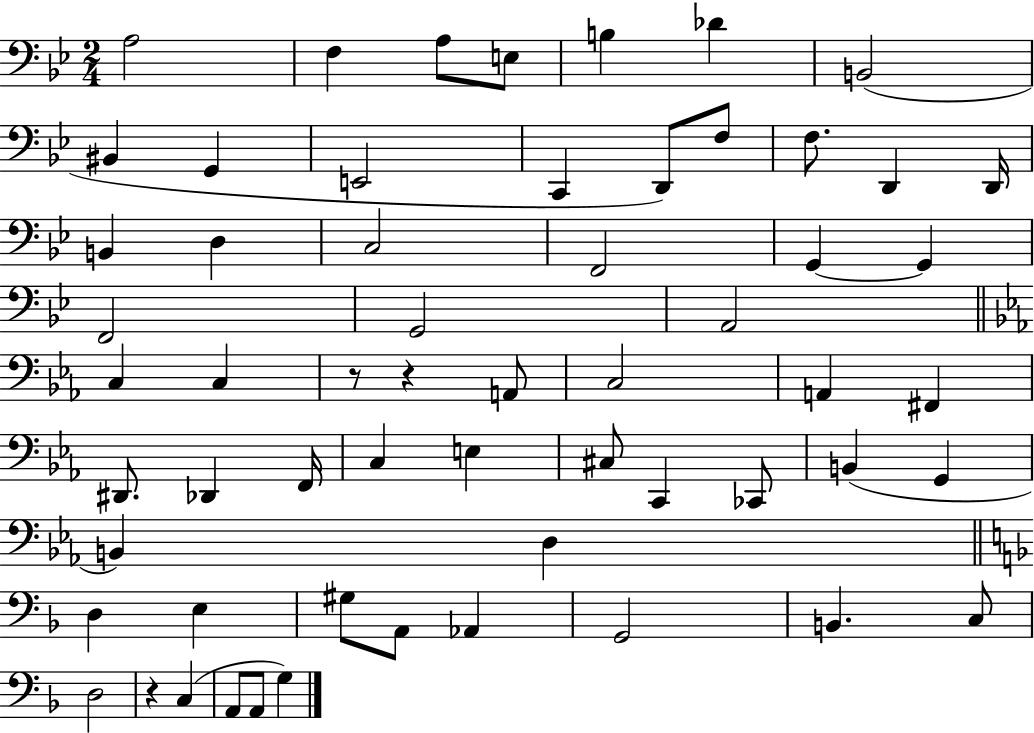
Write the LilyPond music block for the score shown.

{
  \clef bass
  \numericTimeSignature
  \time 2/4
  \key bes \major
  a2 | f4 a8 e8 | b4 des'4 | b,2( | \break bis,4 g,4 | e,2 | c,4 d,8) f8 | f8. d,4 d,16 | \break b,4 d4 | c2 | f,2 | g,4~ g,4 | \break f,2 | g,2 | a,2 | \bar "||" \break \key c \minor c4 c4 | r8 r4 a,8 | c2 | a,4 fis,4 | \break dis,8. des,4 f,16 | c4 e4 | cis8 c,4 ces,8 | b,4( g,4 | \break b,4) d4 | \bar "||" \break \key d \minor d4 e4 | gis8 a,8 aes,4 | g,2 | b,4. c8 | \break d2 | r4 c4( | a,8 a,8 g4) | \bar "|."
}